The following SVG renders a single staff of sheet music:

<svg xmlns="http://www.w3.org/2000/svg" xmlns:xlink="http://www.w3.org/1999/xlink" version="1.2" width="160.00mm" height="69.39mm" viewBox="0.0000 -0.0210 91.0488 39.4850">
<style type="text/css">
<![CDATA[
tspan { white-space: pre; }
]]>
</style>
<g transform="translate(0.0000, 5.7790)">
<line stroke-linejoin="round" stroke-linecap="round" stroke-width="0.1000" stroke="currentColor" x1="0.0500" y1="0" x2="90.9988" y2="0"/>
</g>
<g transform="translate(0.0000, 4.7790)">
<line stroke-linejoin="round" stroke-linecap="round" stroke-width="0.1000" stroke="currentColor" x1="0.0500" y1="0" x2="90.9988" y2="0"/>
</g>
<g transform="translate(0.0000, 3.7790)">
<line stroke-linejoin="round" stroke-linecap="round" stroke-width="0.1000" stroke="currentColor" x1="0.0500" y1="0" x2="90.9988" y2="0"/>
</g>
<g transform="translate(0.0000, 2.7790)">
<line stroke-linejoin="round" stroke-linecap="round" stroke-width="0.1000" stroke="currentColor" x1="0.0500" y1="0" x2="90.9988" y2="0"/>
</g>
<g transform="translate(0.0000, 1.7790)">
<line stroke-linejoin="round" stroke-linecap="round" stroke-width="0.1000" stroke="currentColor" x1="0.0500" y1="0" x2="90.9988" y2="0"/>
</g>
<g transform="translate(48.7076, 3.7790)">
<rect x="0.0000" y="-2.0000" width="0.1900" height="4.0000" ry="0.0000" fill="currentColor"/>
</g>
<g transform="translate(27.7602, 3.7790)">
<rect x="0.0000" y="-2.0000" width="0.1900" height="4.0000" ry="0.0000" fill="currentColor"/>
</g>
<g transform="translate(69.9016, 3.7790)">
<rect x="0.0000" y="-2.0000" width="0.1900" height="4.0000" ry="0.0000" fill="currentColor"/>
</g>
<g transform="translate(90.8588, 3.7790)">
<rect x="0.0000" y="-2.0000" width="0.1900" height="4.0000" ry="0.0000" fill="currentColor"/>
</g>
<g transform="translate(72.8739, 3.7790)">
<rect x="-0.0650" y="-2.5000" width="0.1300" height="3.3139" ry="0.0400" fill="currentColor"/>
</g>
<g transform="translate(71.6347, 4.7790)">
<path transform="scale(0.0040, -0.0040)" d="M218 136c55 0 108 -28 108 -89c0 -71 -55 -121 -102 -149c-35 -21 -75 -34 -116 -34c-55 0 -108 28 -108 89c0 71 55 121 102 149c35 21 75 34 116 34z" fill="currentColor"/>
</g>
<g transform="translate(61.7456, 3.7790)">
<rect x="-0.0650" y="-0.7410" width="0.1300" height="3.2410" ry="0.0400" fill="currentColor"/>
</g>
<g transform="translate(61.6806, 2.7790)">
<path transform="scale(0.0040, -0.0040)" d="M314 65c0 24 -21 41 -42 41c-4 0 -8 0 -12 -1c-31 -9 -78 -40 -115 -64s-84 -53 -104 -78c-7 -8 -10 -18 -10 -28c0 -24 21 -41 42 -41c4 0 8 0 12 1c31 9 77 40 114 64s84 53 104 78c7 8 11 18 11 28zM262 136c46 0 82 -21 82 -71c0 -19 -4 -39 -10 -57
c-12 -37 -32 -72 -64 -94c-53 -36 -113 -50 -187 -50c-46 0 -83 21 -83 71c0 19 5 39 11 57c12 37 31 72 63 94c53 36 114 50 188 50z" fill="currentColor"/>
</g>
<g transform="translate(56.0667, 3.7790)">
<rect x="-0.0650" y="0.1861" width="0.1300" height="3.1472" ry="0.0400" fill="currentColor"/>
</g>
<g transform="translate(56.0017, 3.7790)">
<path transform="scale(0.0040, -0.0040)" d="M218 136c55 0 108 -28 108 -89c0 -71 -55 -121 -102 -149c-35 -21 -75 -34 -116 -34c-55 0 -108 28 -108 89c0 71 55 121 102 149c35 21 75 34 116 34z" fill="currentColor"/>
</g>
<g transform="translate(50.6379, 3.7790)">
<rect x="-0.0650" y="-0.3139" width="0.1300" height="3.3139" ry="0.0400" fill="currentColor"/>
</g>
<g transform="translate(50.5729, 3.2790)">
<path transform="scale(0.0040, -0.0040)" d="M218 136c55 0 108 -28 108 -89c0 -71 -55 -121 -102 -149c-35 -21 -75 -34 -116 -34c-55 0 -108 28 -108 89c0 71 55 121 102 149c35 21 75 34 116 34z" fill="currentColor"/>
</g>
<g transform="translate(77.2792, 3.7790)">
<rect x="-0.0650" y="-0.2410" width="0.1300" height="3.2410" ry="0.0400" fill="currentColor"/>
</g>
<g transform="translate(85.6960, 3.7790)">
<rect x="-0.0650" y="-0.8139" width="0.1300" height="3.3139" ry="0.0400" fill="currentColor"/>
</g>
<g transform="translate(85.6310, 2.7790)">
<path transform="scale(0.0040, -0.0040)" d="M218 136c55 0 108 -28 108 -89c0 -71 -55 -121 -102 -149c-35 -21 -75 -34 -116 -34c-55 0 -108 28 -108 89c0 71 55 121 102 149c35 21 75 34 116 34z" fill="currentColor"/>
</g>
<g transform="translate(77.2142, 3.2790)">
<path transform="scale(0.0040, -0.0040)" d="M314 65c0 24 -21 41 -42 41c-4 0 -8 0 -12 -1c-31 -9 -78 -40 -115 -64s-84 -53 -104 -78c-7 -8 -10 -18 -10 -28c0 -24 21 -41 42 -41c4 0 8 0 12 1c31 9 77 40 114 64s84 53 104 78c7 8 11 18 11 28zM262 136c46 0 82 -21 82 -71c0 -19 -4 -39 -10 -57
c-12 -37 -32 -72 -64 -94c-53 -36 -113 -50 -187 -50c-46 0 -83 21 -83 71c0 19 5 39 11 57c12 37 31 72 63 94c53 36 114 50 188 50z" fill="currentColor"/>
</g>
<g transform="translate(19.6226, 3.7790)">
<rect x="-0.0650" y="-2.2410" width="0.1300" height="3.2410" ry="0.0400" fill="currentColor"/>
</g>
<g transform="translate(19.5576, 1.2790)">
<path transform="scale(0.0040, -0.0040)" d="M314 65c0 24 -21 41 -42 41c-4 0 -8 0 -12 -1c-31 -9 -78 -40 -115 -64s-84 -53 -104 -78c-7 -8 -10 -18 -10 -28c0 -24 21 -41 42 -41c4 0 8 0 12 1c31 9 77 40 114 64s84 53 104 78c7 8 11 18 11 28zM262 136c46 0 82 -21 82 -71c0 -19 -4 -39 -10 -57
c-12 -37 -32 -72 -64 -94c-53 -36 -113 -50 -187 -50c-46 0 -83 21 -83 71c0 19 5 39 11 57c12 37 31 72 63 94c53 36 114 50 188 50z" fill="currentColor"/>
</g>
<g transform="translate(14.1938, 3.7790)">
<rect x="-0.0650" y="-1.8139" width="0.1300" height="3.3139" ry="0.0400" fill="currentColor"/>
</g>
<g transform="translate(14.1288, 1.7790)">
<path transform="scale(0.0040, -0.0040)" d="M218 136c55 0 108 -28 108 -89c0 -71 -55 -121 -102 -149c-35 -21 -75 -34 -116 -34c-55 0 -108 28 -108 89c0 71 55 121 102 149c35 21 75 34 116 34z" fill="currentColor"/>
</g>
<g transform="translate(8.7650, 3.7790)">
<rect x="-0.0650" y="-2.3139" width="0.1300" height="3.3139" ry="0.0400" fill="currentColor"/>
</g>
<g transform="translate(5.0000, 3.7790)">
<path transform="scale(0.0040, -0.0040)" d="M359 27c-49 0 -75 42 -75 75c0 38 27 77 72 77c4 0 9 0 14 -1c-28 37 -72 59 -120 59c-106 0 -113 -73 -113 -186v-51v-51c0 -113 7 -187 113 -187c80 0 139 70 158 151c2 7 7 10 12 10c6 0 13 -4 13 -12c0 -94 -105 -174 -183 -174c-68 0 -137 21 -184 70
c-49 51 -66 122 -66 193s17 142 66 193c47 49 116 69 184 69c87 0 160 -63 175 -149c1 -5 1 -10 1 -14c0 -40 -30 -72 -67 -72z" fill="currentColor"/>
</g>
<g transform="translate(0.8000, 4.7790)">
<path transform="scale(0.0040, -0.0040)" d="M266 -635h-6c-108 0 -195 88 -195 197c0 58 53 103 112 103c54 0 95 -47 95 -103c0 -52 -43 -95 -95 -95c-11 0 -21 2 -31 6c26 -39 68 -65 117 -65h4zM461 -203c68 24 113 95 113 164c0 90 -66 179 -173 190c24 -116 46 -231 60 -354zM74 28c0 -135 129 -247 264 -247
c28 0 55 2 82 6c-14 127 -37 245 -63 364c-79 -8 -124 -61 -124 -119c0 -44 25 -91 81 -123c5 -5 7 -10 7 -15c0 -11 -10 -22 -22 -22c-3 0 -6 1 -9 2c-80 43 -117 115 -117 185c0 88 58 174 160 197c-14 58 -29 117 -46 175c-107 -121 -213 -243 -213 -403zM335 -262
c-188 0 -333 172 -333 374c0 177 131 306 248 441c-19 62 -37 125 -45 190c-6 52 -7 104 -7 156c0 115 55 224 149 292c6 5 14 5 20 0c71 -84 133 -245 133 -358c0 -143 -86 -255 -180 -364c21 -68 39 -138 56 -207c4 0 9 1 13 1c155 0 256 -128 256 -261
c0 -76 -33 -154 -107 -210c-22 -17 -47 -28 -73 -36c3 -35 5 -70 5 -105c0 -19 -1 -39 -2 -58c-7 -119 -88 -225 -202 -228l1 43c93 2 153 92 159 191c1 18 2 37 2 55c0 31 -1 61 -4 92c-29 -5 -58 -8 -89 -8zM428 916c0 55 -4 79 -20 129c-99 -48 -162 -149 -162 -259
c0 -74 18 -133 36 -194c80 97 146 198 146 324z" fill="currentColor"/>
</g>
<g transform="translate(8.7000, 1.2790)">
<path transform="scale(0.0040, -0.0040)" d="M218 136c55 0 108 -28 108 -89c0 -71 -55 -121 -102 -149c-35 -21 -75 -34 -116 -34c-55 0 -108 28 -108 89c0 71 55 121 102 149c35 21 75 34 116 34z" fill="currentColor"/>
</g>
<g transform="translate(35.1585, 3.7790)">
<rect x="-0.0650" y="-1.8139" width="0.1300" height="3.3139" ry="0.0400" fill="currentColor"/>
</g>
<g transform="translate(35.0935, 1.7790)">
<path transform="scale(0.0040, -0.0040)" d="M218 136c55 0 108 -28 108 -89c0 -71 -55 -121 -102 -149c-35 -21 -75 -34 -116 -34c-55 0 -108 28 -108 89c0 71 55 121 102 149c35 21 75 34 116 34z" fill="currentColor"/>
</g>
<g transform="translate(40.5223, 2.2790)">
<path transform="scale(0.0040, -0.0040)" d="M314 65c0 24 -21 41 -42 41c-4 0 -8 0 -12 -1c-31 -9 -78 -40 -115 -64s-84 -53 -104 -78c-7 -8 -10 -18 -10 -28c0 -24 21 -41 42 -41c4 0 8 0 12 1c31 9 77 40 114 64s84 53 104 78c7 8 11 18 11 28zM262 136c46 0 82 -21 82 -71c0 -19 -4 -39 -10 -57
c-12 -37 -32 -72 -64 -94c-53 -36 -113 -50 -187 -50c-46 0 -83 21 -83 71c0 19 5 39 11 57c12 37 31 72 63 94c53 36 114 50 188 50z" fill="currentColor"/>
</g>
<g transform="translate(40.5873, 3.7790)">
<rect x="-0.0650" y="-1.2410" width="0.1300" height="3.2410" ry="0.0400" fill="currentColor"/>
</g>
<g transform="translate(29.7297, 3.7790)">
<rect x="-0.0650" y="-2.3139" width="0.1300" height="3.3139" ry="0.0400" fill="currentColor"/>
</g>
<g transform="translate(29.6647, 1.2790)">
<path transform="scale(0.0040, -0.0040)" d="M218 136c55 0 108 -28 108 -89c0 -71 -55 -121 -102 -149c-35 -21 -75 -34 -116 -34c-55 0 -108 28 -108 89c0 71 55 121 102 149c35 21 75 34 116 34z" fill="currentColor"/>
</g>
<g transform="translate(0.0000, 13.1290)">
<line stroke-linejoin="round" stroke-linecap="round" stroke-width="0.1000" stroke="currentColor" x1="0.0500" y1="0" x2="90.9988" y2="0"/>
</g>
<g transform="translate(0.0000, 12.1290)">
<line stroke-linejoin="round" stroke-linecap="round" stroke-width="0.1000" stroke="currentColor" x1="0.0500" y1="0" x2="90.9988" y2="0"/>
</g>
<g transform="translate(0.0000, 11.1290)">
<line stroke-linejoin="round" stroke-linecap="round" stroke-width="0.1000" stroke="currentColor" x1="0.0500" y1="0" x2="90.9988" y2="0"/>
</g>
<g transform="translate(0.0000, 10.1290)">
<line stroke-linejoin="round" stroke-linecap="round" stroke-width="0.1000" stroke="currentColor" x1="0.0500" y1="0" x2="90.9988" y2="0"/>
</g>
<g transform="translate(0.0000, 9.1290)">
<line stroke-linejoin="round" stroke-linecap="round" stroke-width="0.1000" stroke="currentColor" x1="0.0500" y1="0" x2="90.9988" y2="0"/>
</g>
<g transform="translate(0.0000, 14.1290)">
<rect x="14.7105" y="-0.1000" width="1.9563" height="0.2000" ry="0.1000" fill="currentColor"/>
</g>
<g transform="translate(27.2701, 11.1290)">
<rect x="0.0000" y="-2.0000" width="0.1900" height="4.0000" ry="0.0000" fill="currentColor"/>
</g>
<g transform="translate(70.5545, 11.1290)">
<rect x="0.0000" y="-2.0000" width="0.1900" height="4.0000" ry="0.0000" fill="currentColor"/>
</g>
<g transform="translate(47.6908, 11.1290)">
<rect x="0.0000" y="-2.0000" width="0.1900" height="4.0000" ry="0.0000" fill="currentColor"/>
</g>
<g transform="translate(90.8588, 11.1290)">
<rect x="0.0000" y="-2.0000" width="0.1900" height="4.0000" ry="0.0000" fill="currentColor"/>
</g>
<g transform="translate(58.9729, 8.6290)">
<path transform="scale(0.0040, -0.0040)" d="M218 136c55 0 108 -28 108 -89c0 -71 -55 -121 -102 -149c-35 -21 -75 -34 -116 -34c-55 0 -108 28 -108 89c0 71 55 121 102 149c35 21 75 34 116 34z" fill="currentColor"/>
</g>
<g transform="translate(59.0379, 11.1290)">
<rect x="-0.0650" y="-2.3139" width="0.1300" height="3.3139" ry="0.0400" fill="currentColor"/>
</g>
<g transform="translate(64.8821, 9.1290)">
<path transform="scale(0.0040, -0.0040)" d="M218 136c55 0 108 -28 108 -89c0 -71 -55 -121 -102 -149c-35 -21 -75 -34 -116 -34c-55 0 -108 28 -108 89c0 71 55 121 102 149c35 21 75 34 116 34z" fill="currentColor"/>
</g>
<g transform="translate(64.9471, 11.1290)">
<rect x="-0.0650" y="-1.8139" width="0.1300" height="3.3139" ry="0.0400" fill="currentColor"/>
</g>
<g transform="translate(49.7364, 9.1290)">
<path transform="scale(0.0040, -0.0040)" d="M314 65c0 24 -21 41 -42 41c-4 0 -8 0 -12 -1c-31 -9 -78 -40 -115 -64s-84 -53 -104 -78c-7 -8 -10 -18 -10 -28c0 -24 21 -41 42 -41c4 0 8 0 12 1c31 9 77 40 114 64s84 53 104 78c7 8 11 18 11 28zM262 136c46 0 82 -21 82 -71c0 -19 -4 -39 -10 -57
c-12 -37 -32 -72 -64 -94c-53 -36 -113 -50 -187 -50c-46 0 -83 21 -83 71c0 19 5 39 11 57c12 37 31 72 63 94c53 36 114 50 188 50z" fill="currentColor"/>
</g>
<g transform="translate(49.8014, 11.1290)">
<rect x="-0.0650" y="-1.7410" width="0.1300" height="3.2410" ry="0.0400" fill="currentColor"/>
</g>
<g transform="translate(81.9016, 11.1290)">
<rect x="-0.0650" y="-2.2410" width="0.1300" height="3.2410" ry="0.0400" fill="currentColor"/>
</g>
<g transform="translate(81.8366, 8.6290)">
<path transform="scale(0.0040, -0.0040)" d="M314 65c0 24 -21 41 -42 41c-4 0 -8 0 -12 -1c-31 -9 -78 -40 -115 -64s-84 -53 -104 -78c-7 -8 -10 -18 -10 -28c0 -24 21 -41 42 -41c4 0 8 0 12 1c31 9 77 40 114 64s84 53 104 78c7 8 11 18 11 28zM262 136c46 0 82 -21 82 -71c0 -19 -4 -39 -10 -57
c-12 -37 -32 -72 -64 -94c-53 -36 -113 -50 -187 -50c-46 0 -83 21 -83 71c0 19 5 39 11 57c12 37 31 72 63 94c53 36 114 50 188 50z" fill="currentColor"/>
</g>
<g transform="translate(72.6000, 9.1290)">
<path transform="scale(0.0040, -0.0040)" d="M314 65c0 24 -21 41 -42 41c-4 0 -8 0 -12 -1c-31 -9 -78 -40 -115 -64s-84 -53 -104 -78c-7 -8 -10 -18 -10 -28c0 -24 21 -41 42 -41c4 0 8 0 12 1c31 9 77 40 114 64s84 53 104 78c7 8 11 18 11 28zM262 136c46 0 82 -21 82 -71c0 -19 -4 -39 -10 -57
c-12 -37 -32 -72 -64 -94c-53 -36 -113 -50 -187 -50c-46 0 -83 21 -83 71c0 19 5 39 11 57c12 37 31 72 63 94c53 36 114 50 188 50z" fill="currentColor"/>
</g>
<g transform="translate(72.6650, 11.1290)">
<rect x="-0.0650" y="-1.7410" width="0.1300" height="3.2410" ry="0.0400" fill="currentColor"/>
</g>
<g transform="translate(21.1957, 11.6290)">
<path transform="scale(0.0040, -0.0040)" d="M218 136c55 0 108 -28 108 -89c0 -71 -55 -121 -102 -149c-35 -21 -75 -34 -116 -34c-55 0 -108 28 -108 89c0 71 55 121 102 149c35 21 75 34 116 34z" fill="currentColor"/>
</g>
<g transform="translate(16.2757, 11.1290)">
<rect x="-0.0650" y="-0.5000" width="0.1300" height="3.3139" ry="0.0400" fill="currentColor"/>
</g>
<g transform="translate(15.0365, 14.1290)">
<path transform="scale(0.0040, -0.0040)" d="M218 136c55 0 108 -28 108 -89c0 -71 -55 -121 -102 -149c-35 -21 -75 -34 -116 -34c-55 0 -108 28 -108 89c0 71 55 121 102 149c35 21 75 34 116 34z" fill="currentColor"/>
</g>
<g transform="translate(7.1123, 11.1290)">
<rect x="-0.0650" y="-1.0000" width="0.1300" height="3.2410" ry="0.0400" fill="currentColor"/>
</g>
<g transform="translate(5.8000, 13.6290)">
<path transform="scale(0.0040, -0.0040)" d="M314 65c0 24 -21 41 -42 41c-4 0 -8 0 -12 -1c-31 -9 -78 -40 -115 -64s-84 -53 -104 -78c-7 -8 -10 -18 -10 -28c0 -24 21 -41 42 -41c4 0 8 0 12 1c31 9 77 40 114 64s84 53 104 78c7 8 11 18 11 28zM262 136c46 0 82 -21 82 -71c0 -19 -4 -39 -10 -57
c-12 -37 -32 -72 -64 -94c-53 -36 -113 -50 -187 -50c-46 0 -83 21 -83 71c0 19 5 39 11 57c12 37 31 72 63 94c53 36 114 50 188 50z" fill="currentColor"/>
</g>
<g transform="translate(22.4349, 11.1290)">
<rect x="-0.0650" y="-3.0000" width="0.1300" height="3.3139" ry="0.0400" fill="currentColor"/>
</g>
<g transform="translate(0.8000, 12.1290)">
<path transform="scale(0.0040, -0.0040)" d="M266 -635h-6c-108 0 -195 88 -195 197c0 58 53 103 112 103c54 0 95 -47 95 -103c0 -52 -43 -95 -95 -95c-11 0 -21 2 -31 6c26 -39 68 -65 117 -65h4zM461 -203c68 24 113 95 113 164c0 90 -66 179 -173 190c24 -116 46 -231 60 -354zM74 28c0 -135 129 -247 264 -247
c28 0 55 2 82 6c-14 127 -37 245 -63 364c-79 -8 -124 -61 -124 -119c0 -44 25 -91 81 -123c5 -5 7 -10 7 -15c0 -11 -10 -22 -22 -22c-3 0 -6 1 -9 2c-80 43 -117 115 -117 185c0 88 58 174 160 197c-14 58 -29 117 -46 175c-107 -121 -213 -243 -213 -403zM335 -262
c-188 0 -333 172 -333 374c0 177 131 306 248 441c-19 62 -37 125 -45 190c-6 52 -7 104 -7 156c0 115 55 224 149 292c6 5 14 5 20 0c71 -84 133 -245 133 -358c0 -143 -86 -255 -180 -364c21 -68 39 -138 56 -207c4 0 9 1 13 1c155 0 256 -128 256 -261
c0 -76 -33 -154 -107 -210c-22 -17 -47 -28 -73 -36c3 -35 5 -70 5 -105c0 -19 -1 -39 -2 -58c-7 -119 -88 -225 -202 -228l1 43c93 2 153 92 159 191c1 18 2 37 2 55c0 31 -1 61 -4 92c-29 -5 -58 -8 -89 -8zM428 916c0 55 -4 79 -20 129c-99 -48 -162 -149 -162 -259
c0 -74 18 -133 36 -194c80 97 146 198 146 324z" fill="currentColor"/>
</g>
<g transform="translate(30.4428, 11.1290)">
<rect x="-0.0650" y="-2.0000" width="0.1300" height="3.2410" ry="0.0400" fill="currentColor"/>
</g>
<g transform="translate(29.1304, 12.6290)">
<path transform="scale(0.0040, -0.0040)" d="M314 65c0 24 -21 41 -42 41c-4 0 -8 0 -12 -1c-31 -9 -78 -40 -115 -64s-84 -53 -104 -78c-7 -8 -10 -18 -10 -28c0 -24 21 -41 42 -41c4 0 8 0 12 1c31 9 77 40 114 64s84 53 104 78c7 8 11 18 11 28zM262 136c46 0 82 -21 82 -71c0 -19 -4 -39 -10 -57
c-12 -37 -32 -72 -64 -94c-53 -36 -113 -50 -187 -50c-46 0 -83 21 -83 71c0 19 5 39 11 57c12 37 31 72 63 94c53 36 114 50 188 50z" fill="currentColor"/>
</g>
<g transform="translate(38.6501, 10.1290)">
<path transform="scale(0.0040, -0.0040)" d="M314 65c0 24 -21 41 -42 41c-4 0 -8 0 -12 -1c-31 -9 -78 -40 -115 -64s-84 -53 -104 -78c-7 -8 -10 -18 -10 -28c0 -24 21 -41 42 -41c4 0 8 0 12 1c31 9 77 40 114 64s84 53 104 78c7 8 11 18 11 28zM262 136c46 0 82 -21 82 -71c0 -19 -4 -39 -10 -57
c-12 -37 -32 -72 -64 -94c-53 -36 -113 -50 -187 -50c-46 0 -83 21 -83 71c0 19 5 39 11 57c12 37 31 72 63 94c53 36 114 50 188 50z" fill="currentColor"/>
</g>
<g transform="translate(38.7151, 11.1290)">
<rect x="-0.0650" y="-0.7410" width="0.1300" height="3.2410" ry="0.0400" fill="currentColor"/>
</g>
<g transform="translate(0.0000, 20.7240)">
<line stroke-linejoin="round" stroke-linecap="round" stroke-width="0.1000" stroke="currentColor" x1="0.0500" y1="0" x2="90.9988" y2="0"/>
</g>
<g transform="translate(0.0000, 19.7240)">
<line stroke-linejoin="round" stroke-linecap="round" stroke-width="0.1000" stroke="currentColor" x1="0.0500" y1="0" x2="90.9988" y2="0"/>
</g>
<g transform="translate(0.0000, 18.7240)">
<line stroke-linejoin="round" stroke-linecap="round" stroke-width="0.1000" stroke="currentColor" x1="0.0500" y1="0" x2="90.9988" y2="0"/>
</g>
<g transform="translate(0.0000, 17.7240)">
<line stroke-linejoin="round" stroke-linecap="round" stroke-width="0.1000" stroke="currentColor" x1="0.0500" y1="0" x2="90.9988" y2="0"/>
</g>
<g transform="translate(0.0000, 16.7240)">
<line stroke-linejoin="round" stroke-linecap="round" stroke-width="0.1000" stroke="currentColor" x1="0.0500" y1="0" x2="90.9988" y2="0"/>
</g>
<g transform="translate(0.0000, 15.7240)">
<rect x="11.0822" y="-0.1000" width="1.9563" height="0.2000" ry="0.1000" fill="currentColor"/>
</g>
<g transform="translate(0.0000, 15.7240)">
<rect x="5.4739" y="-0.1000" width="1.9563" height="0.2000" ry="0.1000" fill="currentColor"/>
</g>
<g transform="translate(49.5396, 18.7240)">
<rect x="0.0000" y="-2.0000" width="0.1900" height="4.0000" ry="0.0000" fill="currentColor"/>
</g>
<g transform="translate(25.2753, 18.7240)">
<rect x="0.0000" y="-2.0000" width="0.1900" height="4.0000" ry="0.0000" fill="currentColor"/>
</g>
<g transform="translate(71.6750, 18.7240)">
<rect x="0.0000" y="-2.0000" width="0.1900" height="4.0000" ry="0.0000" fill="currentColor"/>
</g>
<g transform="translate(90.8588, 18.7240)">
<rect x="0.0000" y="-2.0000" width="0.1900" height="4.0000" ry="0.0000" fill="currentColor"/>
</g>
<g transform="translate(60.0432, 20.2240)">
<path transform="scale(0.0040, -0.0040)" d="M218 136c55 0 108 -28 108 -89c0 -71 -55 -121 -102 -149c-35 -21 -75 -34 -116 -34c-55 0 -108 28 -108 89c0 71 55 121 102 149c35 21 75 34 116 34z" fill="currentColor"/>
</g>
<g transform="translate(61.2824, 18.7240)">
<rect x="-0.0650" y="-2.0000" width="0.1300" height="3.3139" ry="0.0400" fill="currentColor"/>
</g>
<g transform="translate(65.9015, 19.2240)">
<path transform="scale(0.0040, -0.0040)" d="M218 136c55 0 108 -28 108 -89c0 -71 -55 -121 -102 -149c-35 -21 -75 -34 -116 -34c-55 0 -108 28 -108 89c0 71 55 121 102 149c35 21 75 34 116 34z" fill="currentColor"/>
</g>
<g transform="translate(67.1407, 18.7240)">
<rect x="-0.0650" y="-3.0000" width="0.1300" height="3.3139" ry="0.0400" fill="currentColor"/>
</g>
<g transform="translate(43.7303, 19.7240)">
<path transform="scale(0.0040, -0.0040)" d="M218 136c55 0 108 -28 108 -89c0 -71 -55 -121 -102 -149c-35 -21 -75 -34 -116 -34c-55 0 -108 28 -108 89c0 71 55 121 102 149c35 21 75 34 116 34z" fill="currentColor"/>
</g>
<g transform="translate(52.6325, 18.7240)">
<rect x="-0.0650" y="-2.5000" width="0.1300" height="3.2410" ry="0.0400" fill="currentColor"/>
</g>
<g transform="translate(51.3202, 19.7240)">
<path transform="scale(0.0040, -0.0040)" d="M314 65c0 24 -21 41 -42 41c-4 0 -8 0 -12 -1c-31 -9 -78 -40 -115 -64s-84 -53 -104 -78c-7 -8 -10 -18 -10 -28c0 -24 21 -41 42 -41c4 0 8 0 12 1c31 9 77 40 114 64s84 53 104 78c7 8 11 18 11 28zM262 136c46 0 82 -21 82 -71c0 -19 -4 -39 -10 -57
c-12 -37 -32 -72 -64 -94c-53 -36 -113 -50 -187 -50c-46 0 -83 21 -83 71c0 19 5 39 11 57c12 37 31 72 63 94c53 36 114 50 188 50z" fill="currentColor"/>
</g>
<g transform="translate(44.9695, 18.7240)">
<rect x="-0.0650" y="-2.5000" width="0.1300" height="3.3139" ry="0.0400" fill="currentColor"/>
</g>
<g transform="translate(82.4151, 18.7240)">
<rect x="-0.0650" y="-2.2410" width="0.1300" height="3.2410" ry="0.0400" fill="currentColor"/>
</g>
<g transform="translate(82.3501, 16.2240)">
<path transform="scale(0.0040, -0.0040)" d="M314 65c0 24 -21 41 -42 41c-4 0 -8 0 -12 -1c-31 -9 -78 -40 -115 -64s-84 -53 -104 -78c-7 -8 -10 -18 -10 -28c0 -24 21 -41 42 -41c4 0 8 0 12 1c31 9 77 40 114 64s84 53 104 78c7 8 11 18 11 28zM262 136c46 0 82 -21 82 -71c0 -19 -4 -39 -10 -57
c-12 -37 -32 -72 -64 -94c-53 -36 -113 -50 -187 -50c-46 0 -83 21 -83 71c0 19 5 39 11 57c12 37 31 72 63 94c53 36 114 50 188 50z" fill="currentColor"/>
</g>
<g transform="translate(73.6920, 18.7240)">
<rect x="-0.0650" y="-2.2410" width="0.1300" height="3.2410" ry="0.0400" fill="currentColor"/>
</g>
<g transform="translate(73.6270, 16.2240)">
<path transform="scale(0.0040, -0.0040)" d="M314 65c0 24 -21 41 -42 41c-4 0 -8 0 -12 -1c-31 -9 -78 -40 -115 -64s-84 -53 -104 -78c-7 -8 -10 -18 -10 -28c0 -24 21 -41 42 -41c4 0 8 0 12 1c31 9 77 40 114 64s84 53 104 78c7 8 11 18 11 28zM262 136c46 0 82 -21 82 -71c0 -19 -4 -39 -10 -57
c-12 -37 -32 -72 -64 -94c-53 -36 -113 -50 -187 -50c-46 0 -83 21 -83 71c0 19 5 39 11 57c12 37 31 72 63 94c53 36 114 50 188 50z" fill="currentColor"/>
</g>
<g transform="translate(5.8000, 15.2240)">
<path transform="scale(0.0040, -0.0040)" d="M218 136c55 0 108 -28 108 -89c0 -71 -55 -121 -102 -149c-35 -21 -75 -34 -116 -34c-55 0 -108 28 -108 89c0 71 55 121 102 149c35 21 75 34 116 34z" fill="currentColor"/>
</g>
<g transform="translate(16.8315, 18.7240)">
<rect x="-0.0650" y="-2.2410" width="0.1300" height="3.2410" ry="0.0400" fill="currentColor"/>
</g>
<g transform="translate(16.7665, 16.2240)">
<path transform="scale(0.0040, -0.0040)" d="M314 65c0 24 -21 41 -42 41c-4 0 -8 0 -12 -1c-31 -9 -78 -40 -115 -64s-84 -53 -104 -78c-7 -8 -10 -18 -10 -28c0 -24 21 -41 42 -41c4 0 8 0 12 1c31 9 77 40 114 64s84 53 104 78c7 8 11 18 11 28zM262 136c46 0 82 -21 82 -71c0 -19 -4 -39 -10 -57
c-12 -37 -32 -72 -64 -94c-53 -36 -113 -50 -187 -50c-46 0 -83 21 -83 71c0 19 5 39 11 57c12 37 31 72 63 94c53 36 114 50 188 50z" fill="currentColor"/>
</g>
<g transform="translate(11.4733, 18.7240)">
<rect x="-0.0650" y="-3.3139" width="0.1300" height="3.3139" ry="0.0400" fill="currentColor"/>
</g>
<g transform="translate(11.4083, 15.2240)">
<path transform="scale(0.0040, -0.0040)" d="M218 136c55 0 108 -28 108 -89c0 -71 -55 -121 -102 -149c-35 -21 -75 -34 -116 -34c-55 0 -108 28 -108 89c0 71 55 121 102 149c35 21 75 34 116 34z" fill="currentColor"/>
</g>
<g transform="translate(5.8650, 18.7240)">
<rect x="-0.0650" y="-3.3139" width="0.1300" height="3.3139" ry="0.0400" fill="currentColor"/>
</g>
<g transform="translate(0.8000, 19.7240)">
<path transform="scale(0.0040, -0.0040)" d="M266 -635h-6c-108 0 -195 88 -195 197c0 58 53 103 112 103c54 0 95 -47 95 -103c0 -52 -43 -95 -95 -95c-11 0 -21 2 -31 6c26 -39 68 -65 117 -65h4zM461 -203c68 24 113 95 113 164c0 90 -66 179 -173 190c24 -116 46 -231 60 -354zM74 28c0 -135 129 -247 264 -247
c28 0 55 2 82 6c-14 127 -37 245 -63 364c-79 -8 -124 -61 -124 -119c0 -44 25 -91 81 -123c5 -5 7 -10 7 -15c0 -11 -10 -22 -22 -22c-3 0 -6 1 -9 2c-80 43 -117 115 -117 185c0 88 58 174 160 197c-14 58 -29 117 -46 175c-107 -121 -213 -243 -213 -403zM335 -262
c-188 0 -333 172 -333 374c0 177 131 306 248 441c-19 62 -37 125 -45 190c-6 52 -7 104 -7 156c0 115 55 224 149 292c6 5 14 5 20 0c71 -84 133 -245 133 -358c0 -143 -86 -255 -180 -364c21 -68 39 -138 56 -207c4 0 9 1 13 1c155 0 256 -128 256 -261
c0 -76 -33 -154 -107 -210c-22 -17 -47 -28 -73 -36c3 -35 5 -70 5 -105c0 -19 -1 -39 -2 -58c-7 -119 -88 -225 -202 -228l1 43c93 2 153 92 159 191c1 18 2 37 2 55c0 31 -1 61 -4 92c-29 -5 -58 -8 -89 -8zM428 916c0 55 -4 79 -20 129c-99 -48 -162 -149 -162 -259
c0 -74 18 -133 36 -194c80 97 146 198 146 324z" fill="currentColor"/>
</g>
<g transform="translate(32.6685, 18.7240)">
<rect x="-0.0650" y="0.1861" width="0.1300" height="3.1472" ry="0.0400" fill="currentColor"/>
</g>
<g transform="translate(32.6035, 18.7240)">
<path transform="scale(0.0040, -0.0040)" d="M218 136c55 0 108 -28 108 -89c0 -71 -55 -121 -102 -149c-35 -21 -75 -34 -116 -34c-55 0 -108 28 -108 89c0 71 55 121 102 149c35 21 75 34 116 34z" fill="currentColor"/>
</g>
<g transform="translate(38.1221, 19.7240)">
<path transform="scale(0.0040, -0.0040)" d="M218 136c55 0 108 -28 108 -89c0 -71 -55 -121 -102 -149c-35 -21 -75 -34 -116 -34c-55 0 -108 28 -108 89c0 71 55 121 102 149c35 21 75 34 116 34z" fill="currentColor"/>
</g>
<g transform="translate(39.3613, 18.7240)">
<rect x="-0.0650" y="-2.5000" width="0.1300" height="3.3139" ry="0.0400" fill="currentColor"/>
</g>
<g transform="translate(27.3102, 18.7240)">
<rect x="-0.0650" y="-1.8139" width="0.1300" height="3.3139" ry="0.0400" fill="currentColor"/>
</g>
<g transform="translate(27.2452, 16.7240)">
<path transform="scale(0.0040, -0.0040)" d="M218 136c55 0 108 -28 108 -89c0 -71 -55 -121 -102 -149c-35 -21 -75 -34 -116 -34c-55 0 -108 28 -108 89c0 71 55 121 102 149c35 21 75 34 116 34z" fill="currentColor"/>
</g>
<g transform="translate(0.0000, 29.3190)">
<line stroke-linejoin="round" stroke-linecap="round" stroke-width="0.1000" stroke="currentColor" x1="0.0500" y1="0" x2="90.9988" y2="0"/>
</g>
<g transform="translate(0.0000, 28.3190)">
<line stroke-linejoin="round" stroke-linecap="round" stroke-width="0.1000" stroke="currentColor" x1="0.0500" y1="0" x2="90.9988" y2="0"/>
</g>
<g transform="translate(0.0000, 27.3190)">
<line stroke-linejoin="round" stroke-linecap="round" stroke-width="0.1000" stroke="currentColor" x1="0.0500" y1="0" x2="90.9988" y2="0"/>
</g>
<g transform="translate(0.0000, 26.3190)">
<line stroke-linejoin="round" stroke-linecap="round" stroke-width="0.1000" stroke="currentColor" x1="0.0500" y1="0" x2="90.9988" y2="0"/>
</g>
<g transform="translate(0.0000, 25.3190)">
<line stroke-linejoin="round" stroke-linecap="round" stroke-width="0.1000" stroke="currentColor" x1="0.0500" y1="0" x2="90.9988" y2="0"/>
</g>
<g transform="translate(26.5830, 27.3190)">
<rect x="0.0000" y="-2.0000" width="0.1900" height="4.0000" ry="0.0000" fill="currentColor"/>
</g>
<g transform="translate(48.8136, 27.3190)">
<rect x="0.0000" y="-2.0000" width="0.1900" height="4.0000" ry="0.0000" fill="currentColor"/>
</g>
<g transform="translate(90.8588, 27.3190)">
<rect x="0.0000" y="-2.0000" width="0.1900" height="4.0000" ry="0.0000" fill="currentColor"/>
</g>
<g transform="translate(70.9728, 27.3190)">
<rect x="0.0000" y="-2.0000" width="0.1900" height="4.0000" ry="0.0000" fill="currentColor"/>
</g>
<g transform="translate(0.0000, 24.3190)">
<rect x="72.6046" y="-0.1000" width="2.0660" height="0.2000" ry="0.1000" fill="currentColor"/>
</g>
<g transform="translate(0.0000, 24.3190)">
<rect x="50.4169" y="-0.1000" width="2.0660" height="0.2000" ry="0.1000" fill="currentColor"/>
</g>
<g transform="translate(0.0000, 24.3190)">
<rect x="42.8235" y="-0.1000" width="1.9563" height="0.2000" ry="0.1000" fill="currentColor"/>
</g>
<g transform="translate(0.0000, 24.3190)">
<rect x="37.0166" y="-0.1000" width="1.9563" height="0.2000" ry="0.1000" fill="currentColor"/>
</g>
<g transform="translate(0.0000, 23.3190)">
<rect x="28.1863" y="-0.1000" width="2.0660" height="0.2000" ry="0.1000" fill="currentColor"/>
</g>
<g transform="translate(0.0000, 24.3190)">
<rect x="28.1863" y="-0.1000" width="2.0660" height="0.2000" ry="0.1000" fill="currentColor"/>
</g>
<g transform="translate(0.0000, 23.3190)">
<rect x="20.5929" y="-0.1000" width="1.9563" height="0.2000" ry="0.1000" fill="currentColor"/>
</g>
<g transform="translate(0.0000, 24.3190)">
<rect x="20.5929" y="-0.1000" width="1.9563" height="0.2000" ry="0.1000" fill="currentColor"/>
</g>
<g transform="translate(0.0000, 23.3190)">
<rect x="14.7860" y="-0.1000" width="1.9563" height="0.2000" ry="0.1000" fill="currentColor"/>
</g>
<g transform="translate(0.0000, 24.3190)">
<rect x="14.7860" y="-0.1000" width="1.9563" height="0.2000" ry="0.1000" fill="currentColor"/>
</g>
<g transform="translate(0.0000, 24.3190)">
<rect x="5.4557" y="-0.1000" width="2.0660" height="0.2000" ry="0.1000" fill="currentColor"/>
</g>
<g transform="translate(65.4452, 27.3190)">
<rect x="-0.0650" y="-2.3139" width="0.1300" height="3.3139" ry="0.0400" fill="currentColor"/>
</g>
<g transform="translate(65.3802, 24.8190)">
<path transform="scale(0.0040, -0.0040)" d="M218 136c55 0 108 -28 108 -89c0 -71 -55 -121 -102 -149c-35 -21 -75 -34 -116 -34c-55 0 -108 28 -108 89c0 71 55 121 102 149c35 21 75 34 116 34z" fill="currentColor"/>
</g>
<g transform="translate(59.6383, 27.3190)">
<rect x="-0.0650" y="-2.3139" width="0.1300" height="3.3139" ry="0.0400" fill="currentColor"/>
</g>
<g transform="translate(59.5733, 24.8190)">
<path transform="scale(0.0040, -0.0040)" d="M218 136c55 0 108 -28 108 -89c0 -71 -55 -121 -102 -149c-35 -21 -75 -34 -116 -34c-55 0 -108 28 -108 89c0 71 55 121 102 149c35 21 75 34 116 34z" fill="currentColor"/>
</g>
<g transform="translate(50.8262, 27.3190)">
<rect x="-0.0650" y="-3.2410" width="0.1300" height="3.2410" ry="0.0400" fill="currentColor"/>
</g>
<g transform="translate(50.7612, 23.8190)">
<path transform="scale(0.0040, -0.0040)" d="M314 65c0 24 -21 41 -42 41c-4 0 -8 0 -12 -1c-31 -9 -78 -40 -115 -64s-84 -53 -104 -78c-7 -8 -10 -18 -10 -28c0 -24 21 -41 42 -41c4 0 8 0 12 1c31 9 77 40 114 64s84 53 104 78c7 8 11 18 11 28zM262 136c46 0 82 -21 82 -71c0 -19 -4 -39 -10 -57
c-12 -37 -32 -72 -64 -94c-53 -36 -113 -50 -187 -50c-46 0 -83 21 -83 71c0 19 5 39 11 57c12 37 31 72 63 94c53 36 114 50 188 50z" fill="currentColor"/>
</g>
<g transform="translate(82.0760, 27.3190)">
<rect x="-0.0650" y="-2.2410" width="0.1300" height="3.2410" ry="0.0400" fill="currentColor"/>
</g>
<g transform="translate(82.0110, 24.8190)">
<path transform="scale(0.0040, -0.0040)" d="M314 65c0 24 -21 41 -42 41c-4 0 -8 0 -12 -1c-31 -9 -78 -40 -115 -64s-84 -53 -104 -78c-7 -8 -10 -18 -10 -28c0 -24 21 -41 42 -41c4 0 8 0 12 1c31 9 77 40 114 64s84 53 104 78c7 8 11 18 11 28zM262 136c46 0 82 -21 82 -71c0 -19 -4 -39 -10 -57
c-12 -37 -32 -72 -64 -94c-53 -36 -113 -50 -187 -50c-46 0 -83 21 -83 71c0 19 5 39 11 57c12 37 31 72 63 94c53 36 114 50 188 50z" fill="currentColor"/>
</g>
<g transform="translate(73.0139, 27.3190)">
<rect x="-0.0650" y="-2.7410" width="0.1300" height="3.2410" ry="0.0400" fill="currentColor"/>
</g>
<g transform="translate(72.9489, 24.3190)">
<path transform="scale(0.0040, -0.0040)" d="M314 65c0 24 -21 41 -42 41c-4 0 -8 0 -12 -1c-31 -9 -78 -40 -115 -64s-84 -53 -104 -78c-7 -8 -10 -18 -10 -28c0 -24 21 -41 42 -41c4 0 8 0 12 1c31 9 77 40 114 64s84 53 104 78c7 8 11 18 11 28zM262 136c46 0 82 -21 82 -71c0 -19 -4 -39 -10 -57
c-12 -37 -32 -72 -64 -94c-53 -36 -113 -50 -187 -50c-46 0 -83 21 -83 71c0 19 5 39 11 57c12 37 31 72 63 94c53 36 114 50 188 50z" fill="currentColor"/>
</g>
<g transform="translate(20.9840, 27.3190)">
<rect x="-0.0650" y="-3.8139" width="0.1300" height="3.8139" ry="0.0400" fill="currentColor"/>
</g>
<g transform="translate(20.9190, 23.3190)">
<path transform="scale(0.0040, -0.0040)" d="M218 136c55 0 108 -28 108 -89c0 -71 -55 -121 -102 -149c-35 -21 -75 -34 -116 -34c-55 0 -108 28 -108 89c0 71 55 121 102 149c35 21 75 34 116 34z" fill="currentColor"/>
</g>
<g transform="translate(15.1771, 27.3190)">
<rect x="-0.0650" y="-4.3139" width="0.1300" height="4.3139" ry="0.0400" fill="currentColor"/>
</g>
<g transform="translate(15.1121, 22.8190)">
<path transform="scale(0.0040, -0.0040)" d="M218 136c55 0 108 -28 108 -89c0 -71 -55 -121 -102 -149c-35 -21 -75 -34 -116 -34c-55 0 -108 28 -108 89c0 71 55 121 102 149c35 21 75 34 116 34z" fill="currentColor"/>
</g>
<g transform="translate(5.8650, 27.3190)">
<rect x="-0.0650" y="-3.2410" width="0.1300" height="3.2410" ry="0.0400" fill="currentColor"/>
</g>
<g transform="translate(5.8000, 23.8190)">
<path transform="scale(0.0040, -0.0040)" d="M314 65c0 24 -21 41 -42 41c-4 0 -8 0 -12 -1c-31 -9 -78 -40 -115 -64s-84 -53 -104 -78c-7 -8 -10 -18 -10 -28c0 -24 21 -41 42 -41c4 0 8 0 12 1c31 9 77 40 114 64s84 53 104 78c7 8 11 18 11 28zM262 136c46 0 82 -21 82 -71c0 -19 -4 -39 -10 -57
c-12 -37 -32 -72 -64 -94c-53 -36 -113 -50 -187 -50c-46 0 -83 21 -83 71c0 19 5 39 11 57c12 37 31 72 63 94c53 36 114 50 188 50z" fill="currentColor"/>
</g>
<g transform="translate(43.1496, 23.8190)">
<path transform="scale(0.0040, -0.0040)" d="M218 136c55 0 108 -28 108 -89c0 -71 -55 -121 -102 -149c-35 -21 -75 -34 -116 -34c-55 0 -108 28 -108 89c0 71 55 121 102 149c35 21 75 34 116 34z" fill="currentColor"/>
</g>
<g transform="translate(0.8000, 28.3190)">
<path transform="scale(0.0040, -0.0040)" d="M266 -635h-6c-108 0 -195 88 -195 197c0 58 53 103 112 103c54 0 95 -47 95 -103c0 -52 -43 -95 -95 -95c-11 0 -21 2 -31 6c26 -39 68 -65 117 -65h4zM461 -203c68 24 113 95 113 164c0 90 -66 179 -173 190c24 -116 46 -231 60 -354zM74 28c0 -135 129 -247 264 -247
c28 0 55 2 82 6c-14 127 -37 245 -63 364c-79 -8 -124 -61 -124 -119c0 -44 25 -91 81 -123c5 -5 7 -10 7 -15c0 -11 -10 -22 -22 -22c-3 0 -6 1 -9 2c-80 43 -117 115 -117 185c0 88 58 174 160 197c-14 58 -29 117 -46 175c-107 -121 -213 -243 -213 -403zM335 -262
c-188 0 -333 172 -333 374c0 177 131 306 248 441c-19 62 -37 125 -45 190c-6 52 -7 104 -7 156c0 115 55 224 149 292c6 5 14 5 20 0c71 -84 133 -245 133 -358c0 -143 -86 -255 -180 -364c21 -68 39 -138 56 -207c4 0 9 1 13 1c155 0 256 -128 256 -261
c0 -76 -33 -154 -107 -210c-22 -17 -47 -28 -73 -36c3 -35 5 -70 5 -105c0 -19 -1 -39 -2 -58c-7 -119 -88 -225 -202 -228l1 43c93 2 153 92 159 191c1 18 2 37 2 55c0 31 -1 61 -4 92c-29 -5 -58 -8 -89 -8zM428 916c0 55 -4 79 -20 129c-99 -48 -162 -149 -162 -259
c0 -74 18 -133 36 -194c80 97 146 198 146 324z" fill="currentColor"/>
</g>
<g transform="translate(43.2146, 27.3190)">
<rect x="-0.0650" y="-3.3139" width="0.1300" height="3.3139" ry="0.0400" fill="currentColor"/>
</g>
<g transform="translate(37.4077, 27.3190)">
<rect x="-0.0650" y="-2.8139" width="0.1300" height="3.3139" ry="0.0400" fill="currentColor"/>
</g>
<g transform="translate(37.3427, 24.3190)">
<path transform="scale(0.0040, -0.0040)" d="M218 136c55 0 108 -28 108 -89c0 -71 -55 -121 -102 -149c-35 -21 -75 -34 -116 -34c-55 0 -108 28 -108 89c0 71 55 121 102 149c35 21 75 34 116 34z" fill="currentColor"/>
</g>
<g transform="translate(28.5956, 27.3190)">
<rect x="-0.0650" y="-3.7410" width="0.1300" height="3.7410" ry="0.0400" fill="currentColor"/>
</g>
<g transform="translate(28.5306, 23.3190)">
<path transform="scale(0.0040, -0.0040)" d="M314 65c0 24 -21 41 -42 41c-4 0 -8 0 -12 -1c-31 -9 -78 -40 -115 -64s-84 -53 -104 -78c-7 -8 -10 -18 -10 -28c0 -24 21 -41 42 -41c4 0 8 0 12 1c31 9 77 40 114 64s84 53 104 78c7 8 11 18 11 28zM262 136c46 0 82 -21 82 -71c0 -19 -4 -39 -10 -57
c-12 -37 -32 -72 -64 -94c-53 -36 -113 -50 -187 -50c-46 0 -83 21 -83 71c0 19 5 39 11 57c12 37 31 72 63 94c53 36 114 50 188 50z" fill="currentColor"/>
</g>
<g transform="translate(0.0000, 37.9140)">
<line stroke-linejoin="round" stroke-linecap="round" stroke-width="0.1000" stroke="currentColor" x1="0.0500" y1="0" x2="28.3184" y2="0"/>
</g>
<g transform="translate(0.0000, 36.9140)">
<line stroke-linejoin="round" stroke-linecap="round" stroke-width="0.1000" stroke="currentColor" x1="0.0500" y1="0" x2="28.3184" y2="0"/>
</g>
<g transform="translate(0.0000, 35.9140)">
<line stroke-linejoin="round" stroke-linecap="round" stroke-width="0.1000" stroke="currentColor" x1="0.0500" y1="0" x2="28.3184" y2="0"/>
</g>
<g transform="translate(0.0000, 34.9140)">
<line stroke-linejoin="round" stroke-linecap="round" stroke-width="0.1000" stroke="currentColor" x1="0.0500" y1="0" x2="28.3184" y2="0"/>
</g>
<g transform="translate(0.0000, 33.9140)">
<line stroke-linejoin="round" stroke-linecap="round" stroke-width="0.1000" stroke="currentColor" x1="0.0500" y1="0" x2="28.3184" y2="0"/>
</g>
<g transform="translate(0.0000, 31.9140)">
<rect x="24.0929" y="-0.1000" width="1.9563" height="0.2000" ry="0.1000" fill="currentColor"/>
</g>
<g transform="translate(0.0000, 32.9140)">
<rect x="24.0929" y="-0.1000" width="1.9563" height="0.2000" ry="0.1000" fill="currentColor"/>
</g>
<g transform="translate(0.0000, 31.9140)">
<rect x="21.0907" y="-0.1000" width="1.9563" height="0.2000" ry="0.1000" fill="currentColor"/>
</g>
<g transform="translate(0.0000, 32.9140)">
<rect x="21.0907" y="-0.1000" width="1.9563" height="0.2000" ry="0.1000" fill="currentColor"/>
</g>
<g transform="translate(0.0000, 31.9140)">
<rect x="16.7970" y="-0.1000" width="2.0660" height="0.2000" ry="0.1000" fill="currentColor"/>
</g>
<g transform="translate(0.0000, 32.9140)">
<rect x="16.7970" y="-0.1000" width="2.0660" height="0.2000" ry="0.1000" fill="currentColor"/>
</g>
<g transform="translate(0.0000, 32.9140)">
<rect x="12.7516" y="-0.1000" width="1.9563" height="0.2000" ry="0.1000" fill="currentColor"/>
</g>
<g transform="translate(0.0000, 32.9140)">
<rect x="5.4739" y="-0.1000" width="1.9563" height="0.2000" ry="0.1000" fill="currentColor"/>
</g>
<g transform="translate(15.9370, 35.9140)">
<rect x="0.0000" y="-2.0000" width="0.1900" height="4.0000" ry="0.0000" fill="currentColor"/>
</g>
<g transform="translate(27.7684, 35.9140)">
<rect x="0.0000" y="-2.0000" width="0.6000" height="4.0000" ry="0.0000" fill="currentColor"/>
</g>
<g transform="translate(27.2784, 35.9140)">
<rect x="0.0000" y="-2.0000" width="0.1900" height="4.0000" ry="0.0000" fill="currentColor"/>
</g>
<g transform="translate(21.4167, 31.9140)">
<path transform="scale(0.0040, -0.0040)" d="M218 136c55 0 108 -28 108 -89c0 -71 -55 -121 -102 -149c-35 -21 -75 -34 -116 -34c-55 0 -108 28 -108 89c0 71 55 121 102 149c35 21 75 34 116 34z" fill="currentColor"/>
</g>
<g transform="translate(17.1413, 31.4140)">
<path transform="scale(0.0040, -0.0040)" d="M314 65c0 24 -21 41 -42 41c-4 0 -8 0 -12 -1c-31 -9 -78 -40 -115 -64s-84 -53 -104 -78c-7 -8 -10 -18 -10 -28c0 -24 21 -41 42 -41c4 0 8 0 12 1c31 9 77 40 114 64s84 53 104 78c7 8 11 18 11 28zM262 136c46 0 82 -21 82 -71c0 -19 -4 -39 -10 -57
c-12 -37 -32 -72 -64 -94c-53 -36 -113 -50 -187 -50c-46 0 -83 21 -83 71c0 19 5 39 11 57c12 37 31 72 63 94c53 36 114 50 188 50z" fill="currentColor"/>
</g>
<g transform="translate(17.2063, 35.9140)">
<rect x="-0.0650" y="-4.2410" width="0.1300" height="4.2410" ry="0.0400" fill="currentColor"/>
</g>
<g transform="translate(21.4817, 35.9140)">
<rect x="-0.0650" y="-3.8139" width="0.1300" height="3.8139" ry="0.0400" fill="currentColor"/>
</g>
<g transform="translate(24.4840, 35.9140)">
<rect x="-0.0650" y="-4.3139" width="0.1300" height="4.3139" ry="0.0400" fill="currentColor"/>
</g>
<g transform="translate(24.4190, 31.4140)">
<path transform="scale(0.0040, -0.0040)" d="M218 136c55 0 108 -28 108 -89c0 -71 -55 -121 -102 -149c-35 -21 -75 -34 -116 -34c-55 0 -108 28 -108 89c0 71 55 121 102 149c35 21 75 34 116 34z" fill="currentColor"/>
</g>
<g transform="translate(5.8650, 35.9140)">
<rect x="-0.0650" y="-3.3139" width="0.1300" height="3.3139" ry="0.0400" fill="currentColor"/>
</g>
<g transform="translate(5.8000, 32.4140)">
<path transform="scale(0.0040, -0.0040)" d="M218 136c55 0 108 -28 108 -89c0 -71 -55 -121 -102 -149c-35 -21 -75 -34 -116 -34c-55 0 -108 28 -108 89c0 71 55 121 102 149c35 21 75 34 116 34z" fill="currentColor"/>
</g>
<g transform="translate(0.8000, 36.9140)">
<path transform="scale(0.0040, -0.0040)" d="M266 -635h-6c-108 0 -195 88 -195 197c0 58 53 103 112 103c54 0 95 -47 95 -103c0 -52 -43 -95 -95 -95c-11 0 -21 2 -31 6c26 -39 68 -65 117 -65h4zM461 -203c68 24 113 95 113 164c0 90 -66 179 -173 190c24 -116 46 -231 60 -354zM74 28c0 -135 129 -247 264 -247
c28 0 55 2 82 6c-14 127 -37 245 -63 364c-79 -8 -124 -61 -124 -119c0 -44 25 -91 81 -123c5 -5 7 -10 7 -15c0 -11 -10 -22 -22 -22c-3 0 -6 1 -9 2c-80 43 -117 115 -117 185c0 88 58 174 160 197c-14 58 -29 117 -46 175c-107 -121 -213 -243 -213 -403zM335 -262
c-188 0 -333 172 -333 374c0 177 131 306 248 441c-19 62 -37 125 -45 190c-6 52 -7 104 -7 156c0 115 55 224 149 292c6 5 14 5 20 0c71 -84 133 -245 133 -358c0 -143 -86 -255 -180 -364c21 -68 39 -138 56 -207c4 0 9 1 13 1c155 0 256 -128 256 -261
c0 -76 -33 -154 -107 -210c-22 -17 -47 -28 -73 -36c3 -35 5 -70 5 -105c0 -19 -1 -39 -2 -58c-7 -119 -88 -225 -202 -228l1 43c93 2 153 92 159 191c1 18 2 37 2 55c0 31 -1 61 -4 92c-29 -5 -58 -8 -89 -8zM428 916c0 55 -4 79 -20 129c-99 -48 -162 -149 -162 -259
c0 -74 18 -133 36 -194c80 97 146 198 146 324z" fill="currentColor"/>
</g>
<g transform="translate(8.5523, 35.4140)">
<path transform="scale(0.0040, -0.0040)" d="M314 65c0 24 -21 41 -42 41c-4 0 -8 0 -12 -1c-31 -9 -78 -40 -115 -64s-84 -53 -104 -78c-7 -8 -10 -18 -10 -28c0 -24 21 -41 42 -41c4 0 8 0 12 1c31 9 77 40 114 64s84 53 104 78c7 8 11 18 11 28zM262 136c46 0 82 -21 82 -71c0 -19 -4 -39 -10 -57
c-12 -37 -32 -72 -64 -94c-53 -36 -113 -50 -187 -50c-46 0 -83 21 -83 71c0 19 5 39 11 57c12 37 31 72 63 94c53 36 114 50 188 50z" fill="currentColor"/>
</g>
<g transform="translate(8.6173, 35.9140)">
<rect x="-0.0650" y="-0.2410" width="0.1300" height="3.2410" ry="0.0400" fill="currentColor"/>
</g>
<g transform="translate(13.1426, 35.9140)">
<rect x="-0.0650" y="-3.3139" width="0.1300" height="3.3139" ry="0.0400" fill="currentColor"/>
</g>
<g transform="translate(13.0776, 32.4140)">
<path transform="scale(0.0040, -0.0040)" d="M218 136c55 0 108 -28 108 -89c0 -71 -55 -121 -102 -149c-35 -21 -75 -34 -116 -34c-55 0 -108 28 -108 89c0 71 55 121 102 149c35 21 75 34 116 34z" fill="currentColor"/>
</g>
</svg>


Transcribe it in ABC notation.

X:1
T:
M:C
L:1/8
K:C
g2 f2 g4 | g2 f2 e4 | c2 B2 d4 | G2 c4 d2 |
D4 C2 A2 | F4 d4 | f4 g2 f2 | f4 g4 |
b2 b2 g4 | f2 B2 G2 G2 | G4 F2 A2 | g4 g4 |
b4 d'2 c'2 | c'4 a2 b2 | b4 g2 g2 | a4 g4 |
b2 c4 b2 | d'4 c'2 d'2 |]